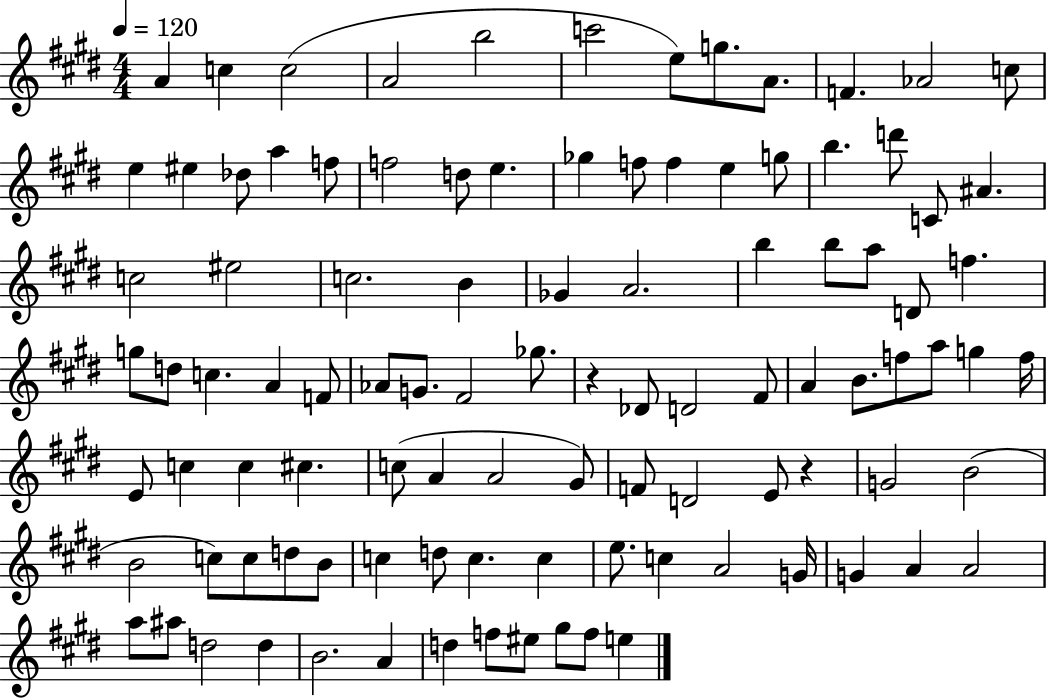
{
  \clef treble
  \numericTimeSignature
  \time 4/4
  \key e \major
  \tempo 4 = 120
  a'4 c''4 c''2( | a'2 b''2 | c'''2 e''8) g''8. a'8. | f'4. aes'2 c''8 | \break e''4 eis''4 des''8 a''4 f''8 | f''2 d''8 e''4. | ges''4 f''8 f''4 e''4 g''8 | b''4. d'''8 c'8 ais'4. | \break c''2 eis''2 | c''2. b'4 | ges'4 a'2. | b''4 b''8 a''8 d'8 f''4. | \break g''8 d''8 c''4. a'4 f'8 | aes'8 g'8. fis'2 ges''8. | r4 des'8 d'2 fis'8 | a'4 b'8. f''8 a''8 g''4 f''16 | \break e'8 c''4 c''4 cis''4. | c''8( a'4 a'2 gis'8) | f'8 d'2 e'8 r4 | g'2 b'2( | \break b'2 c''8) c''8 d''8 b'8 | c''4 d''8 c''4. c''4 | e''8. c''4 a'2 g'16 | g'4 a'4 a'2 | \break a''8 ais''8 d''2 d''4 | b'2. a'4 | d''4 f''8 eis''8 gis''8 f''8 e''4 | \bar "|."
}